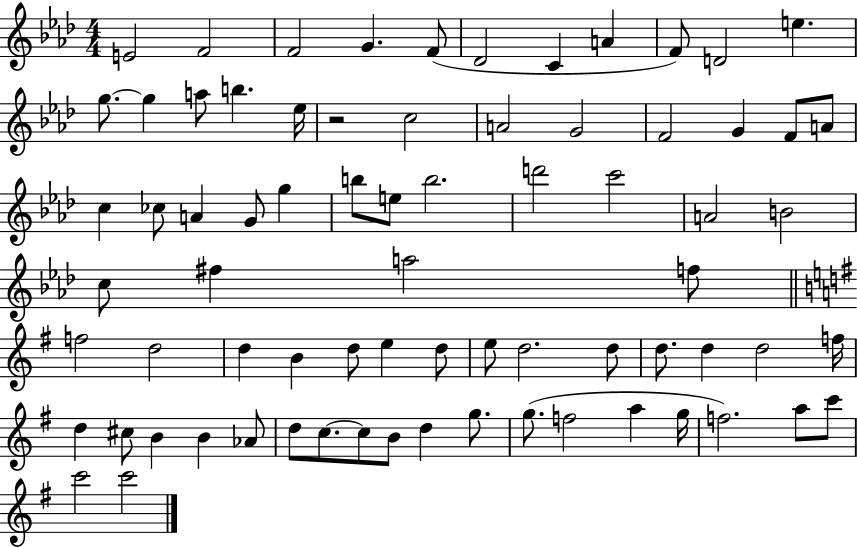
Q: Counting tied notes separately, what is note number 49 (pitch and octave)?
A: D5